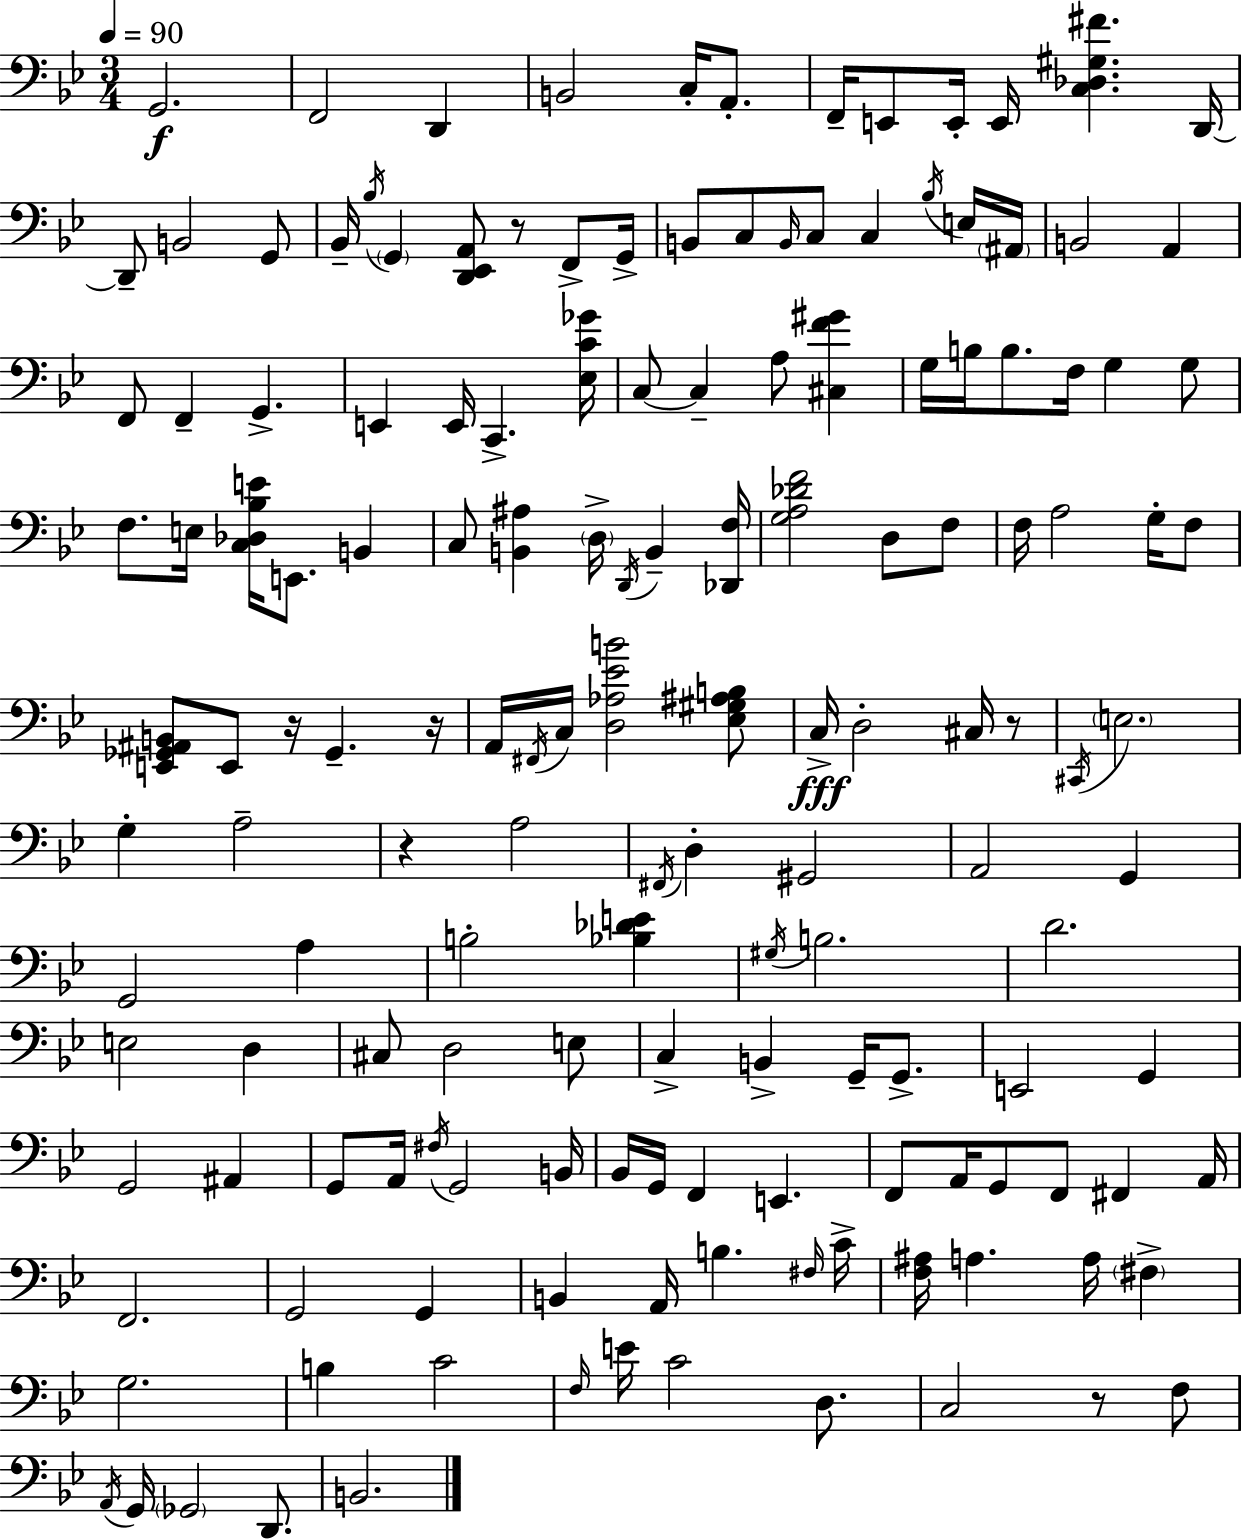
{
  \clef bass
  \numericTimeSignature
  \time 3/4
  \key bes \major
  \tempo 4 = 90
  g,2.\f | f,2 d,4 | b,2 c16-. a,8.-. | f,16-- e,8 e,16-. e,16 <c des gis fis'>4. d,16~ | \break d,8-- b,2 g,8 | bes,16-- \acciaccatura { bes16 } \parenthesize g,4 <d, ees, a,>8 r8 f,8-> g,16-> | b,8 c8 \grace { b,16 } c8 c4 \acciaccatura { bes16 } e16 \parenthesize ais,16 | b,2 a,4 | \break f,8 f,4-- g,4.-> | e,4 e,16 c,4.-> <ees c' ges'>16 | c8~ c4-- a8 <cis f' gis'>4 | g16 b16 b8. f16 g4 g8 | \break f8. e16 <c des bes e'>16 e,8. b,4 | c8 <b, ais>4 \parenthesize d16-> \acciaccatura { d,16 } b,4-- <des, f>16 | <g a des' f'>2 d8 f8 | f16 a2 g16-. f8 | \break <e, ges, ais, b,>8 e,8 r16 ges,4.-- r16 | a,16 \acciaccatura { fis,16 } c16 <d aes ees' b'>2 <ees gis ais b>8 | c16->\fff d2-. cis16 r8 | \acciaccatura { cis,16 } \parenthesize e2. | \break g4-. a2-- | r4 a2 | \acciaccatura { fis,16 } d4-. gis,2 | a,2 g,4 | \break g,2 a4 | b2-. <bes des' e'>4 | \acciaccatura { gis16 } b2. | d'2. | \break e2 d4 | cis8 d2 e8 | c4-> b,4-> g,16-- g,8.-> | e,2 g,4 | \break g,2 ais,4 | g,8 a,16 \acciaccatura { fis16 } g,2 b,16 | bes,16 g,16 f,4 e,4. | f,8 a,16 g,8 f,8 fis,4 a,16 | \break f,2. | g,2 g,4 | b,4 a,16 b4. \grace { fis16 } c'16-> | <f ais>16 a4. a16 \parenthesize fis4-> | \break g2. | b4 c'2 | \grace { f16 } e'16 c'2 d8. | c2 r8 f8 | \break \acciaccatura { a,16 } g,16 \parenthesize ges,2 d,8. | b,2. | \bar "|."
}